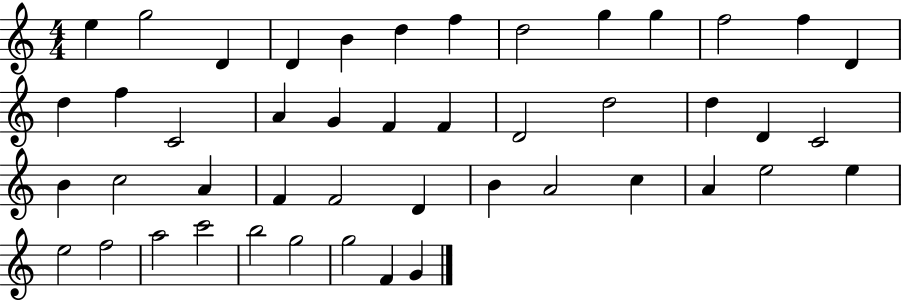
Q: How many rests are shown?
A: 0